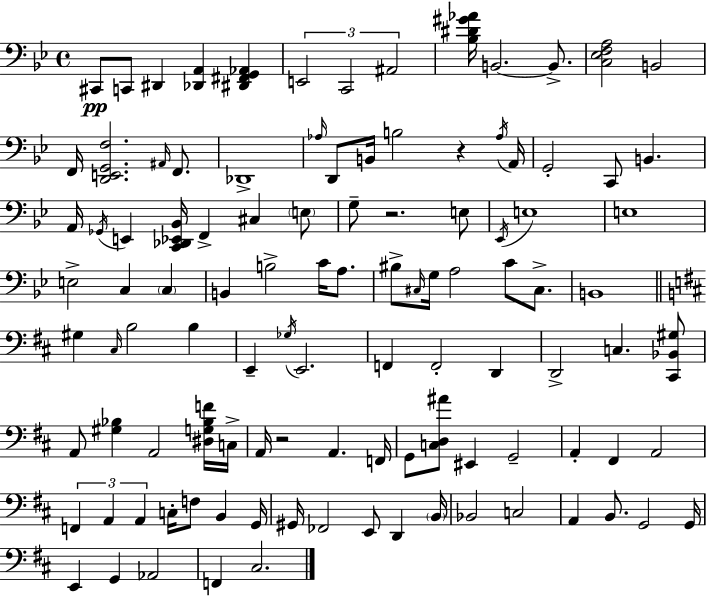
{
  \clef bass
  \time 4/4
  \defaultTimeSignature
  \key bes \major
  cis,8\pp c,8 dis,4 <des, a,>4 <dis, fis, g, aes,>4 | \tuplet 3/2 { e,2 c,2 ais,2 } | <bes dis' gis' aes'>16 b,2.~ b,8.-> | <c ees f a>2 b,2 | \break f,16 <d, e, g, f>2. \grace { ais,16 } f,8. | des,1-> | \grace { aes16 } d,8 b,16 b2 r4 \acciaccatura { aes16 } a,16 | g,2-. c,8 b,4. | \break a,16 \acciaccatura { ges,16 } e,4 <c, des, ees, bes,>16 f,4-> cis4 \parenthesize e8 | g8-- r2. e8 | \acciaccatura { ees,16 } e1 | e1 | \break e2-> c4 \parenthesize c4 | b,4 b2-> c'16 a8. | bis8-> \grace { cis16 } g16 a2 c'8 cis8.-> | b,1 | \break \bar "||" \break \key d \major gis4 \grace { cis16 } b2 b4 | e,4-- \acciaccatura { ges16 } e,2. | f,4 f,2-. d,4 | d,2-> c4. <cis, bes, gis>8 | \break a,8 <gis bes>4 a,2 <dis g bes f'>16 c16-> | a,16 r2 a,4. f,16 | g,8 <c d ais'>8 eis,4 g,2-- | a,4-. fis,4 a,2 | \break \tuplet 3/2 { f,4 a,4 a,4 } c16-. f8 b,4 g,16 | gis,16 fes,2 e,8 d,4 \parenthesize b,16 | bes,2 c2 | a,4 b,8. g,2 g,16 | \break e,4 g,4 aes,2 | f,4 cis2. | \bar "|."
}